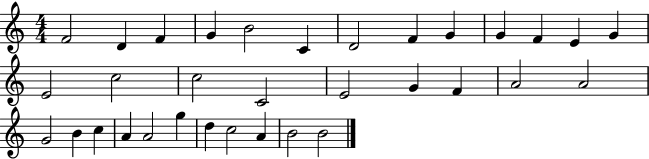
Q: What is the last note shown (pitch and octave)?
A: B4